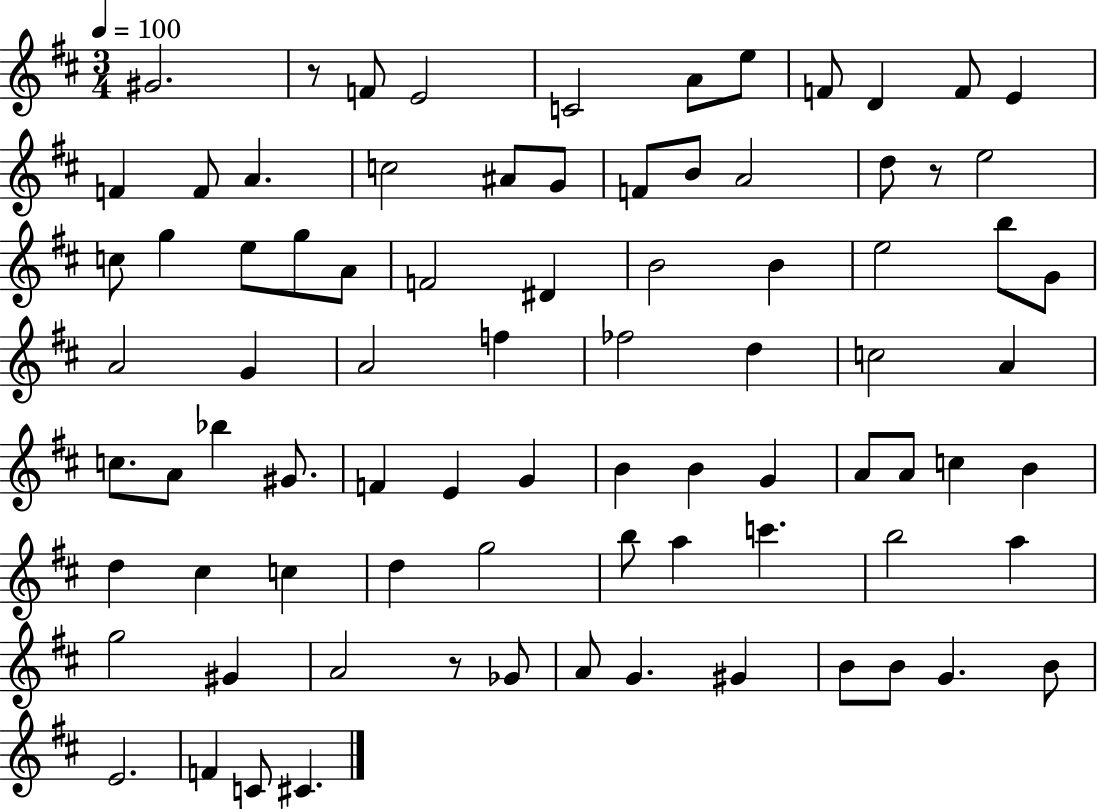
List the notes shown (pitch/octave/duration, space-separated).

G#4/h. R/e F4/e E4/h C4/h A4/e E5/e F4/e D4/q F4/e E4/q F4/q F4/e A4/q. C5/h A#4/e G4/e F4/e B4/e A4/h D5/e R/e E5/h C5/e G5/q E5/e G5/e A4/e F4/h D#4/q B4/h B4/q E5/h B5/e G4/e A4/h G4/q A4/h F5/q Fb5/h D5/q C5/h A4/q C5/e. A4/e Bb5/q G#4/e. F4/q E4/q G4/q B4/q B4/q G4/q A4/e A4/e C5/q B4/q D5/q C#5/q C5/q D5/q G5/h B5/e A5/q C6/q. B5/h A5/q G5/h G#4/q A4/h R/e Gb4/e A4/e G4/q. G#4/q B4/e B4/e G4/q. B4/e E4/h. F4/q C4/e C#4/q.